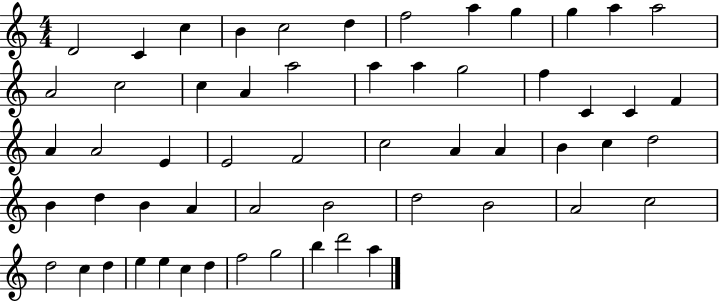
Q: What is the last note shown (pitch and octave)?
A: A5